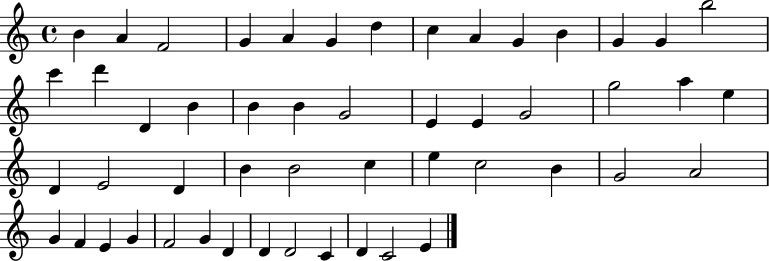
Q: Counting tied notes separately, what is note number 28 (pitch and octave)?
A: D4